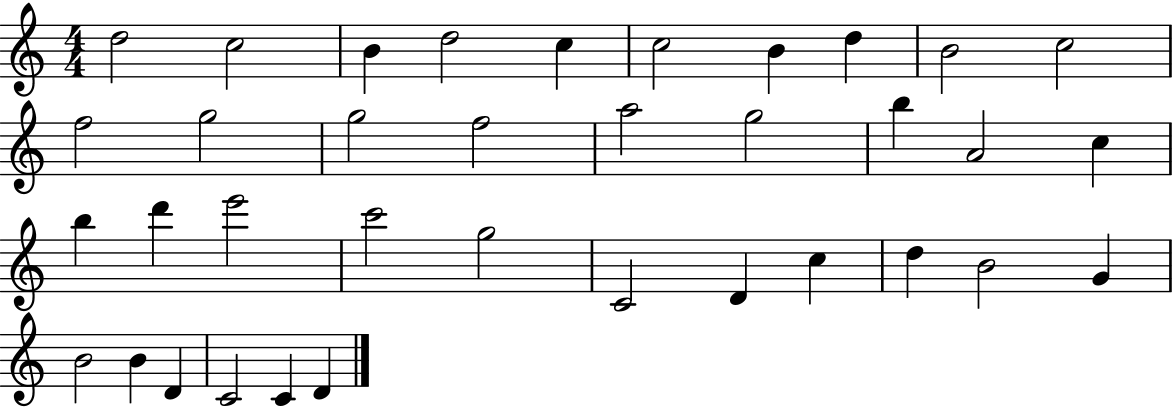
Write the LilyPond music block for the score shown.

{
  \clef treble
  \numericTimeSignature
  \time 4/4
  \key c \major
  d''2 c''2 | b'4 d''2 c''4 | c''2 b'4 d''4 | b'2 c''2 | \break f''2 g''2 | g''2 f''2 | a''2 g''2 | b''4 a'2 c''4 | \break b''4 d'''4 e'''2 | c'''2 g''2 | c'2 d'4 c''4 | d''4 b'2 g'4 | \break b'2 b'4 d'4 | c'2 c'4 d'4 | \bar "|."
}